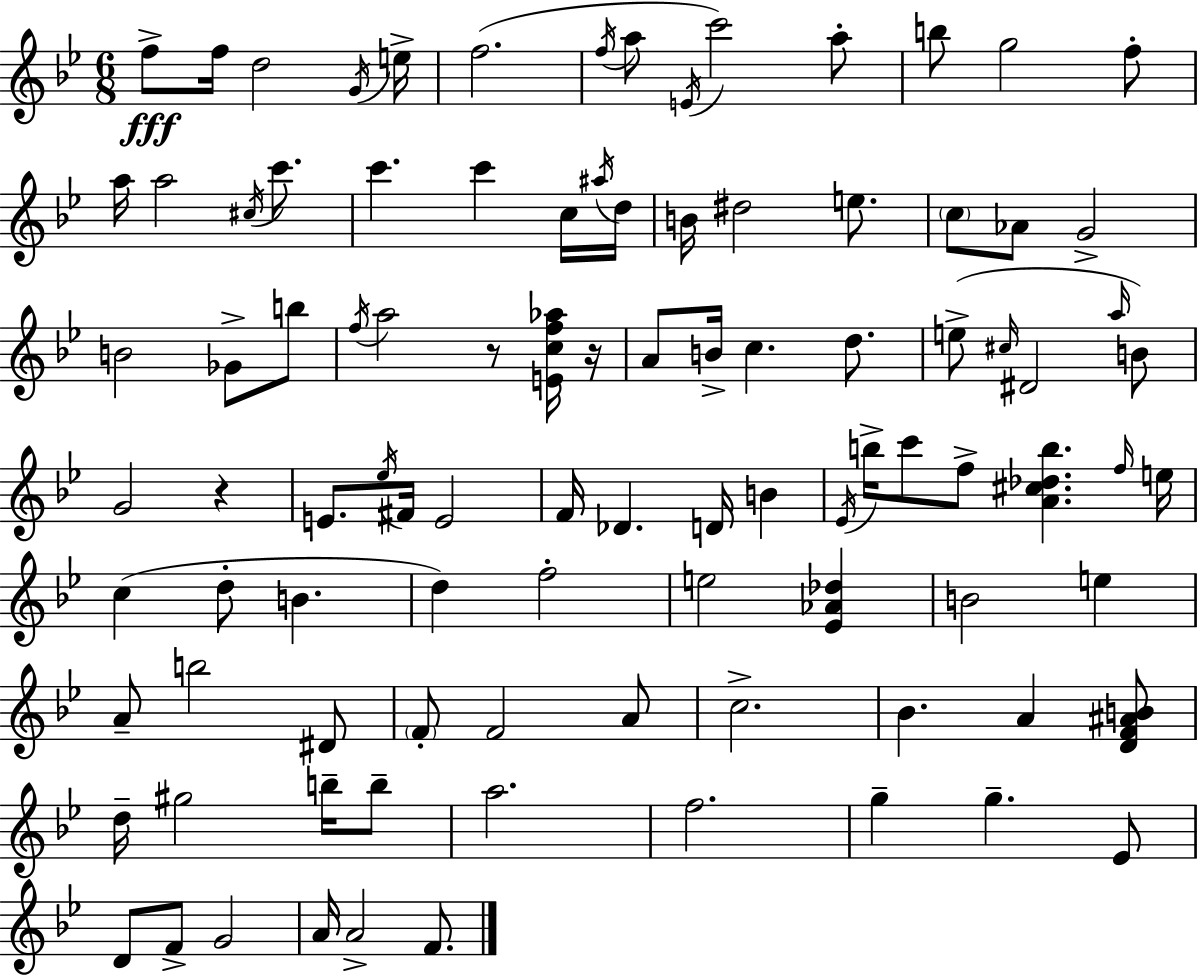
{
  \clef treble
  \numericTimeSignature
  \time 6/8
  \key bes \major
  f''8->\fff f''16 d''2 \acciaccatura { g'16 } e''16-> | f''2.( | \acciaccatura { f''16 } a''8 \acciaccatura { e'16 } c'''2) a''8-. | b''8 g''2 f''8-. | \break a''16 a''2 \acciaccatura { cis''16 } c'''8. | c'''4. c'''4 c''16 \acciaccatura { ais''16 } d''16 | b'16 dis''2 e''8. | \parenthesize c''8 aes'8 g'2-> | \break b'2 ges'8-> b''8 | \acciaccatura { f''16 } a''2 r8 <e' c'' f'' aes''>16 r16 | a'8 b'16-> c''4. d''8. | e''8->( \grace { cis''16 } dis'2 \grace { a''16 } b'8) | \break g'2 r4 | e'8. \acciaccatura { ees''16 } fis'16 e'2 | f'16 des'4. d'16 b'4 | \acciaccatura { ees'16 } b''16-> c'''8 f''8-> <a' cis'' des'' b''>4. \grace { f''16 } e''16 | \break c''4( d''8-. b'4. | d''4) f''2-. | e''2 <ees' aes' des''>4 | b'2 e''4 | \break a'8-- b''2 dis'8 | \parenthesize f'8-. f'2 a'8 | c''2.-> | bes'4. a'4 <d' f' ais' b'>8 | \break d''16-- gis''2 b''16-- b''8-- | a''2. | f''2. | g''4-- g''4.-- ees'8 | \break d'8 f'8-> g'2 | a'16 a'2-> f'8. | \bar "|."
}